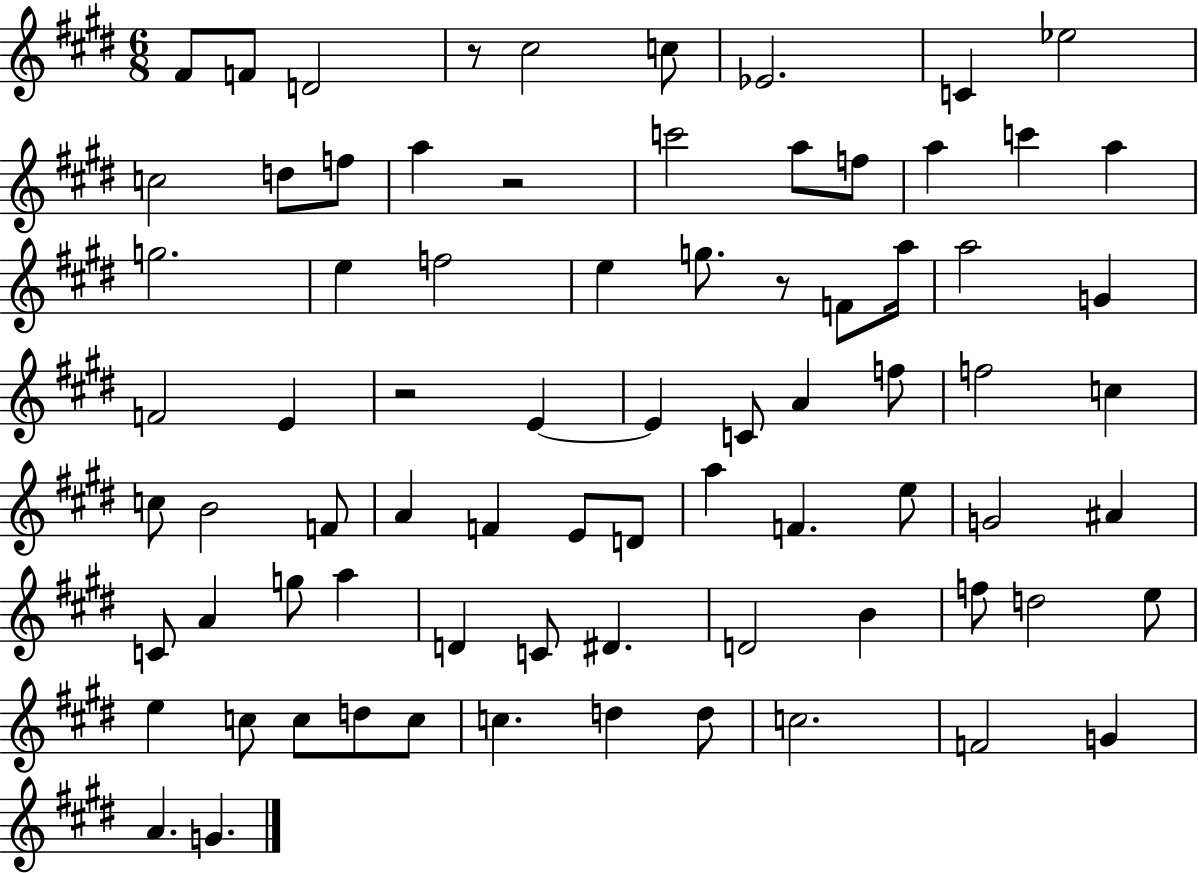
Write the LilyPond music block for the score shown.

{
  \clef treble
  \numericTimeSignature
  \time 6/8
  \key e \major
  fis'8 f'8 d'2 | r8 cis''2 c''8 | ees'2. | c'4 ees''2 | \break c''2 d''8 f''8 | a''4 r2 | c'''2 a''8 f''8 | a''4 c'''4 a''4 | \break g''2. | e''4 f''2 | e''4 g''8. r8 f'8 a''16 | a''2 g'4 | \break f'2 e'4 | r2 e'4~ | e'4 c'8 a'4 f''8 | f''2 c''4 | \break c''8 b'2 f'8 | a'4 f'4 e'8 d'8 | a''4 f'4. e''8 | g'2 ais'4 | \break c'8 a'4 g''8 a''4 | d'4 c'8 dis'4. | d'2 b'4 | f''8 d''2 e''8 | \break e''4 c''8 c''8 d''8 c''8 | c''4. d''4 d''8 | c''2. | f'2 g'4 | \break a'4. g'4. | \bar "|."
}